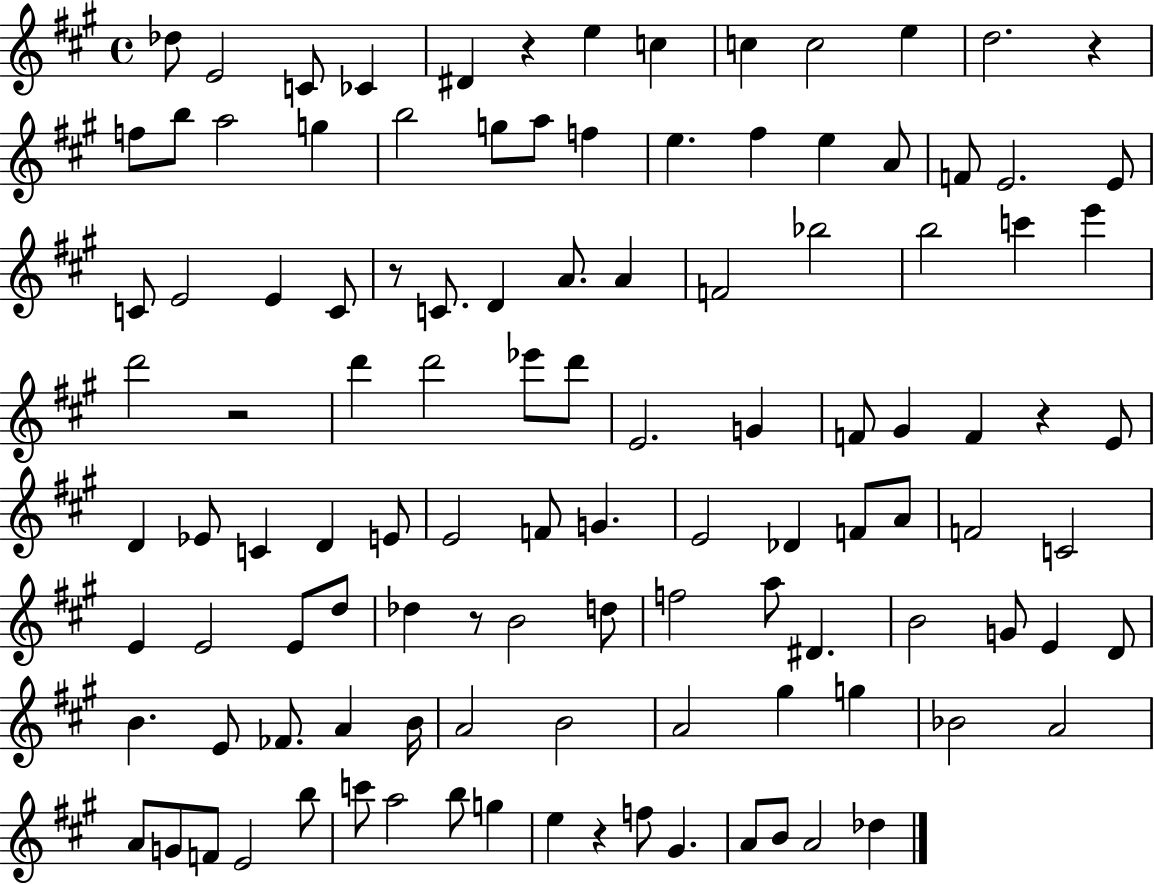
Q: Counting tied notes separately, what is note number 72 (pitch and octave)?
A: F5